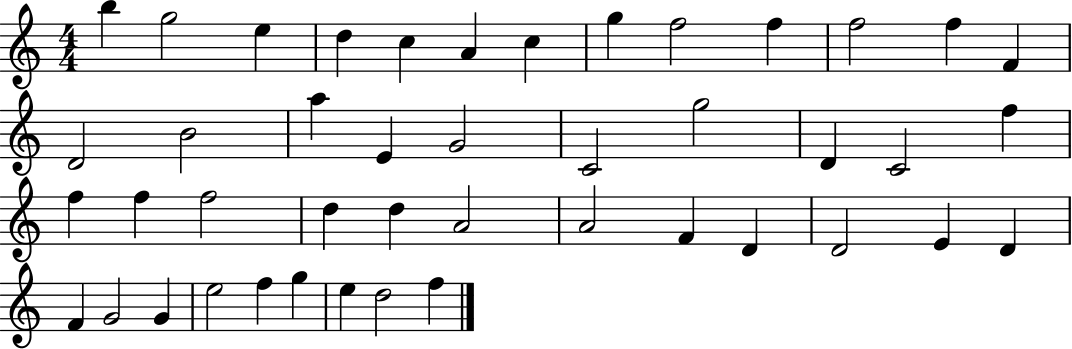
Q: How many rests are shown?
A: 0